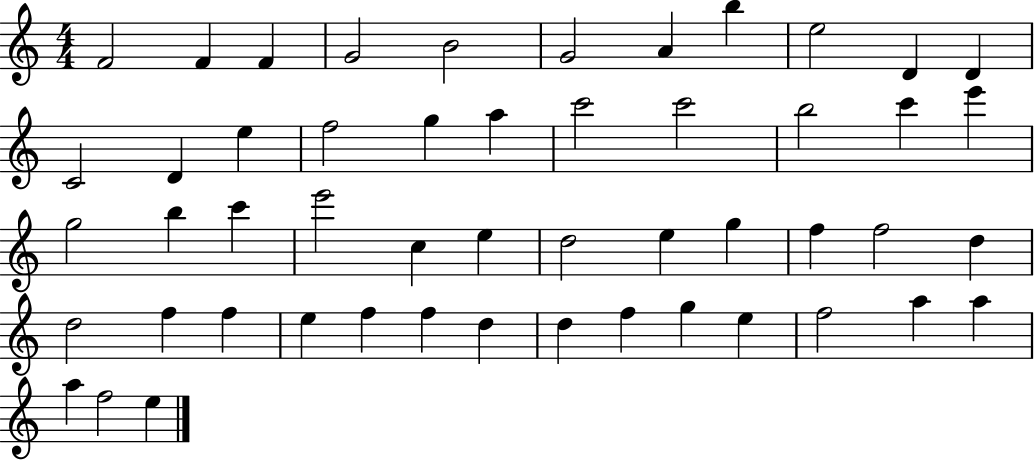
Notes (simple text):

F4/h F4/q F4/q G4/h B4/h G4/h A4/q B5/q E5/h D4/q D4/q C4/h D4/q E5/q F5/h G5/q A5/q C6/h C6/h B5/h C6/q E6/q G5/h B5/q C6/q E6/h C5/q E5/q D5/h E5/q G5/q F5/q F5/h D5/q D5/h F5/q F5/q E5/q F5/q F5/q D5/q D5/q F5/q G5/q E5/q F5/h A5/q A5/q A5/q F5/h E5/q